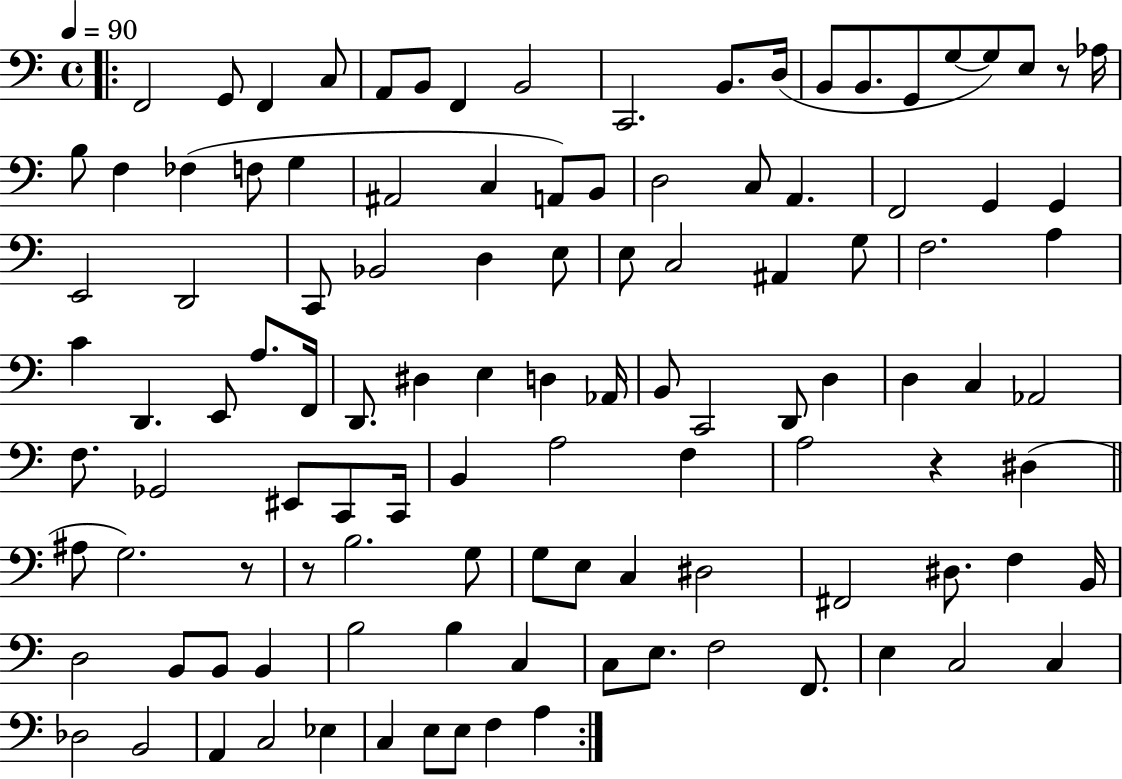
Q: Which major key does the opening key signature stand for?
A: C major